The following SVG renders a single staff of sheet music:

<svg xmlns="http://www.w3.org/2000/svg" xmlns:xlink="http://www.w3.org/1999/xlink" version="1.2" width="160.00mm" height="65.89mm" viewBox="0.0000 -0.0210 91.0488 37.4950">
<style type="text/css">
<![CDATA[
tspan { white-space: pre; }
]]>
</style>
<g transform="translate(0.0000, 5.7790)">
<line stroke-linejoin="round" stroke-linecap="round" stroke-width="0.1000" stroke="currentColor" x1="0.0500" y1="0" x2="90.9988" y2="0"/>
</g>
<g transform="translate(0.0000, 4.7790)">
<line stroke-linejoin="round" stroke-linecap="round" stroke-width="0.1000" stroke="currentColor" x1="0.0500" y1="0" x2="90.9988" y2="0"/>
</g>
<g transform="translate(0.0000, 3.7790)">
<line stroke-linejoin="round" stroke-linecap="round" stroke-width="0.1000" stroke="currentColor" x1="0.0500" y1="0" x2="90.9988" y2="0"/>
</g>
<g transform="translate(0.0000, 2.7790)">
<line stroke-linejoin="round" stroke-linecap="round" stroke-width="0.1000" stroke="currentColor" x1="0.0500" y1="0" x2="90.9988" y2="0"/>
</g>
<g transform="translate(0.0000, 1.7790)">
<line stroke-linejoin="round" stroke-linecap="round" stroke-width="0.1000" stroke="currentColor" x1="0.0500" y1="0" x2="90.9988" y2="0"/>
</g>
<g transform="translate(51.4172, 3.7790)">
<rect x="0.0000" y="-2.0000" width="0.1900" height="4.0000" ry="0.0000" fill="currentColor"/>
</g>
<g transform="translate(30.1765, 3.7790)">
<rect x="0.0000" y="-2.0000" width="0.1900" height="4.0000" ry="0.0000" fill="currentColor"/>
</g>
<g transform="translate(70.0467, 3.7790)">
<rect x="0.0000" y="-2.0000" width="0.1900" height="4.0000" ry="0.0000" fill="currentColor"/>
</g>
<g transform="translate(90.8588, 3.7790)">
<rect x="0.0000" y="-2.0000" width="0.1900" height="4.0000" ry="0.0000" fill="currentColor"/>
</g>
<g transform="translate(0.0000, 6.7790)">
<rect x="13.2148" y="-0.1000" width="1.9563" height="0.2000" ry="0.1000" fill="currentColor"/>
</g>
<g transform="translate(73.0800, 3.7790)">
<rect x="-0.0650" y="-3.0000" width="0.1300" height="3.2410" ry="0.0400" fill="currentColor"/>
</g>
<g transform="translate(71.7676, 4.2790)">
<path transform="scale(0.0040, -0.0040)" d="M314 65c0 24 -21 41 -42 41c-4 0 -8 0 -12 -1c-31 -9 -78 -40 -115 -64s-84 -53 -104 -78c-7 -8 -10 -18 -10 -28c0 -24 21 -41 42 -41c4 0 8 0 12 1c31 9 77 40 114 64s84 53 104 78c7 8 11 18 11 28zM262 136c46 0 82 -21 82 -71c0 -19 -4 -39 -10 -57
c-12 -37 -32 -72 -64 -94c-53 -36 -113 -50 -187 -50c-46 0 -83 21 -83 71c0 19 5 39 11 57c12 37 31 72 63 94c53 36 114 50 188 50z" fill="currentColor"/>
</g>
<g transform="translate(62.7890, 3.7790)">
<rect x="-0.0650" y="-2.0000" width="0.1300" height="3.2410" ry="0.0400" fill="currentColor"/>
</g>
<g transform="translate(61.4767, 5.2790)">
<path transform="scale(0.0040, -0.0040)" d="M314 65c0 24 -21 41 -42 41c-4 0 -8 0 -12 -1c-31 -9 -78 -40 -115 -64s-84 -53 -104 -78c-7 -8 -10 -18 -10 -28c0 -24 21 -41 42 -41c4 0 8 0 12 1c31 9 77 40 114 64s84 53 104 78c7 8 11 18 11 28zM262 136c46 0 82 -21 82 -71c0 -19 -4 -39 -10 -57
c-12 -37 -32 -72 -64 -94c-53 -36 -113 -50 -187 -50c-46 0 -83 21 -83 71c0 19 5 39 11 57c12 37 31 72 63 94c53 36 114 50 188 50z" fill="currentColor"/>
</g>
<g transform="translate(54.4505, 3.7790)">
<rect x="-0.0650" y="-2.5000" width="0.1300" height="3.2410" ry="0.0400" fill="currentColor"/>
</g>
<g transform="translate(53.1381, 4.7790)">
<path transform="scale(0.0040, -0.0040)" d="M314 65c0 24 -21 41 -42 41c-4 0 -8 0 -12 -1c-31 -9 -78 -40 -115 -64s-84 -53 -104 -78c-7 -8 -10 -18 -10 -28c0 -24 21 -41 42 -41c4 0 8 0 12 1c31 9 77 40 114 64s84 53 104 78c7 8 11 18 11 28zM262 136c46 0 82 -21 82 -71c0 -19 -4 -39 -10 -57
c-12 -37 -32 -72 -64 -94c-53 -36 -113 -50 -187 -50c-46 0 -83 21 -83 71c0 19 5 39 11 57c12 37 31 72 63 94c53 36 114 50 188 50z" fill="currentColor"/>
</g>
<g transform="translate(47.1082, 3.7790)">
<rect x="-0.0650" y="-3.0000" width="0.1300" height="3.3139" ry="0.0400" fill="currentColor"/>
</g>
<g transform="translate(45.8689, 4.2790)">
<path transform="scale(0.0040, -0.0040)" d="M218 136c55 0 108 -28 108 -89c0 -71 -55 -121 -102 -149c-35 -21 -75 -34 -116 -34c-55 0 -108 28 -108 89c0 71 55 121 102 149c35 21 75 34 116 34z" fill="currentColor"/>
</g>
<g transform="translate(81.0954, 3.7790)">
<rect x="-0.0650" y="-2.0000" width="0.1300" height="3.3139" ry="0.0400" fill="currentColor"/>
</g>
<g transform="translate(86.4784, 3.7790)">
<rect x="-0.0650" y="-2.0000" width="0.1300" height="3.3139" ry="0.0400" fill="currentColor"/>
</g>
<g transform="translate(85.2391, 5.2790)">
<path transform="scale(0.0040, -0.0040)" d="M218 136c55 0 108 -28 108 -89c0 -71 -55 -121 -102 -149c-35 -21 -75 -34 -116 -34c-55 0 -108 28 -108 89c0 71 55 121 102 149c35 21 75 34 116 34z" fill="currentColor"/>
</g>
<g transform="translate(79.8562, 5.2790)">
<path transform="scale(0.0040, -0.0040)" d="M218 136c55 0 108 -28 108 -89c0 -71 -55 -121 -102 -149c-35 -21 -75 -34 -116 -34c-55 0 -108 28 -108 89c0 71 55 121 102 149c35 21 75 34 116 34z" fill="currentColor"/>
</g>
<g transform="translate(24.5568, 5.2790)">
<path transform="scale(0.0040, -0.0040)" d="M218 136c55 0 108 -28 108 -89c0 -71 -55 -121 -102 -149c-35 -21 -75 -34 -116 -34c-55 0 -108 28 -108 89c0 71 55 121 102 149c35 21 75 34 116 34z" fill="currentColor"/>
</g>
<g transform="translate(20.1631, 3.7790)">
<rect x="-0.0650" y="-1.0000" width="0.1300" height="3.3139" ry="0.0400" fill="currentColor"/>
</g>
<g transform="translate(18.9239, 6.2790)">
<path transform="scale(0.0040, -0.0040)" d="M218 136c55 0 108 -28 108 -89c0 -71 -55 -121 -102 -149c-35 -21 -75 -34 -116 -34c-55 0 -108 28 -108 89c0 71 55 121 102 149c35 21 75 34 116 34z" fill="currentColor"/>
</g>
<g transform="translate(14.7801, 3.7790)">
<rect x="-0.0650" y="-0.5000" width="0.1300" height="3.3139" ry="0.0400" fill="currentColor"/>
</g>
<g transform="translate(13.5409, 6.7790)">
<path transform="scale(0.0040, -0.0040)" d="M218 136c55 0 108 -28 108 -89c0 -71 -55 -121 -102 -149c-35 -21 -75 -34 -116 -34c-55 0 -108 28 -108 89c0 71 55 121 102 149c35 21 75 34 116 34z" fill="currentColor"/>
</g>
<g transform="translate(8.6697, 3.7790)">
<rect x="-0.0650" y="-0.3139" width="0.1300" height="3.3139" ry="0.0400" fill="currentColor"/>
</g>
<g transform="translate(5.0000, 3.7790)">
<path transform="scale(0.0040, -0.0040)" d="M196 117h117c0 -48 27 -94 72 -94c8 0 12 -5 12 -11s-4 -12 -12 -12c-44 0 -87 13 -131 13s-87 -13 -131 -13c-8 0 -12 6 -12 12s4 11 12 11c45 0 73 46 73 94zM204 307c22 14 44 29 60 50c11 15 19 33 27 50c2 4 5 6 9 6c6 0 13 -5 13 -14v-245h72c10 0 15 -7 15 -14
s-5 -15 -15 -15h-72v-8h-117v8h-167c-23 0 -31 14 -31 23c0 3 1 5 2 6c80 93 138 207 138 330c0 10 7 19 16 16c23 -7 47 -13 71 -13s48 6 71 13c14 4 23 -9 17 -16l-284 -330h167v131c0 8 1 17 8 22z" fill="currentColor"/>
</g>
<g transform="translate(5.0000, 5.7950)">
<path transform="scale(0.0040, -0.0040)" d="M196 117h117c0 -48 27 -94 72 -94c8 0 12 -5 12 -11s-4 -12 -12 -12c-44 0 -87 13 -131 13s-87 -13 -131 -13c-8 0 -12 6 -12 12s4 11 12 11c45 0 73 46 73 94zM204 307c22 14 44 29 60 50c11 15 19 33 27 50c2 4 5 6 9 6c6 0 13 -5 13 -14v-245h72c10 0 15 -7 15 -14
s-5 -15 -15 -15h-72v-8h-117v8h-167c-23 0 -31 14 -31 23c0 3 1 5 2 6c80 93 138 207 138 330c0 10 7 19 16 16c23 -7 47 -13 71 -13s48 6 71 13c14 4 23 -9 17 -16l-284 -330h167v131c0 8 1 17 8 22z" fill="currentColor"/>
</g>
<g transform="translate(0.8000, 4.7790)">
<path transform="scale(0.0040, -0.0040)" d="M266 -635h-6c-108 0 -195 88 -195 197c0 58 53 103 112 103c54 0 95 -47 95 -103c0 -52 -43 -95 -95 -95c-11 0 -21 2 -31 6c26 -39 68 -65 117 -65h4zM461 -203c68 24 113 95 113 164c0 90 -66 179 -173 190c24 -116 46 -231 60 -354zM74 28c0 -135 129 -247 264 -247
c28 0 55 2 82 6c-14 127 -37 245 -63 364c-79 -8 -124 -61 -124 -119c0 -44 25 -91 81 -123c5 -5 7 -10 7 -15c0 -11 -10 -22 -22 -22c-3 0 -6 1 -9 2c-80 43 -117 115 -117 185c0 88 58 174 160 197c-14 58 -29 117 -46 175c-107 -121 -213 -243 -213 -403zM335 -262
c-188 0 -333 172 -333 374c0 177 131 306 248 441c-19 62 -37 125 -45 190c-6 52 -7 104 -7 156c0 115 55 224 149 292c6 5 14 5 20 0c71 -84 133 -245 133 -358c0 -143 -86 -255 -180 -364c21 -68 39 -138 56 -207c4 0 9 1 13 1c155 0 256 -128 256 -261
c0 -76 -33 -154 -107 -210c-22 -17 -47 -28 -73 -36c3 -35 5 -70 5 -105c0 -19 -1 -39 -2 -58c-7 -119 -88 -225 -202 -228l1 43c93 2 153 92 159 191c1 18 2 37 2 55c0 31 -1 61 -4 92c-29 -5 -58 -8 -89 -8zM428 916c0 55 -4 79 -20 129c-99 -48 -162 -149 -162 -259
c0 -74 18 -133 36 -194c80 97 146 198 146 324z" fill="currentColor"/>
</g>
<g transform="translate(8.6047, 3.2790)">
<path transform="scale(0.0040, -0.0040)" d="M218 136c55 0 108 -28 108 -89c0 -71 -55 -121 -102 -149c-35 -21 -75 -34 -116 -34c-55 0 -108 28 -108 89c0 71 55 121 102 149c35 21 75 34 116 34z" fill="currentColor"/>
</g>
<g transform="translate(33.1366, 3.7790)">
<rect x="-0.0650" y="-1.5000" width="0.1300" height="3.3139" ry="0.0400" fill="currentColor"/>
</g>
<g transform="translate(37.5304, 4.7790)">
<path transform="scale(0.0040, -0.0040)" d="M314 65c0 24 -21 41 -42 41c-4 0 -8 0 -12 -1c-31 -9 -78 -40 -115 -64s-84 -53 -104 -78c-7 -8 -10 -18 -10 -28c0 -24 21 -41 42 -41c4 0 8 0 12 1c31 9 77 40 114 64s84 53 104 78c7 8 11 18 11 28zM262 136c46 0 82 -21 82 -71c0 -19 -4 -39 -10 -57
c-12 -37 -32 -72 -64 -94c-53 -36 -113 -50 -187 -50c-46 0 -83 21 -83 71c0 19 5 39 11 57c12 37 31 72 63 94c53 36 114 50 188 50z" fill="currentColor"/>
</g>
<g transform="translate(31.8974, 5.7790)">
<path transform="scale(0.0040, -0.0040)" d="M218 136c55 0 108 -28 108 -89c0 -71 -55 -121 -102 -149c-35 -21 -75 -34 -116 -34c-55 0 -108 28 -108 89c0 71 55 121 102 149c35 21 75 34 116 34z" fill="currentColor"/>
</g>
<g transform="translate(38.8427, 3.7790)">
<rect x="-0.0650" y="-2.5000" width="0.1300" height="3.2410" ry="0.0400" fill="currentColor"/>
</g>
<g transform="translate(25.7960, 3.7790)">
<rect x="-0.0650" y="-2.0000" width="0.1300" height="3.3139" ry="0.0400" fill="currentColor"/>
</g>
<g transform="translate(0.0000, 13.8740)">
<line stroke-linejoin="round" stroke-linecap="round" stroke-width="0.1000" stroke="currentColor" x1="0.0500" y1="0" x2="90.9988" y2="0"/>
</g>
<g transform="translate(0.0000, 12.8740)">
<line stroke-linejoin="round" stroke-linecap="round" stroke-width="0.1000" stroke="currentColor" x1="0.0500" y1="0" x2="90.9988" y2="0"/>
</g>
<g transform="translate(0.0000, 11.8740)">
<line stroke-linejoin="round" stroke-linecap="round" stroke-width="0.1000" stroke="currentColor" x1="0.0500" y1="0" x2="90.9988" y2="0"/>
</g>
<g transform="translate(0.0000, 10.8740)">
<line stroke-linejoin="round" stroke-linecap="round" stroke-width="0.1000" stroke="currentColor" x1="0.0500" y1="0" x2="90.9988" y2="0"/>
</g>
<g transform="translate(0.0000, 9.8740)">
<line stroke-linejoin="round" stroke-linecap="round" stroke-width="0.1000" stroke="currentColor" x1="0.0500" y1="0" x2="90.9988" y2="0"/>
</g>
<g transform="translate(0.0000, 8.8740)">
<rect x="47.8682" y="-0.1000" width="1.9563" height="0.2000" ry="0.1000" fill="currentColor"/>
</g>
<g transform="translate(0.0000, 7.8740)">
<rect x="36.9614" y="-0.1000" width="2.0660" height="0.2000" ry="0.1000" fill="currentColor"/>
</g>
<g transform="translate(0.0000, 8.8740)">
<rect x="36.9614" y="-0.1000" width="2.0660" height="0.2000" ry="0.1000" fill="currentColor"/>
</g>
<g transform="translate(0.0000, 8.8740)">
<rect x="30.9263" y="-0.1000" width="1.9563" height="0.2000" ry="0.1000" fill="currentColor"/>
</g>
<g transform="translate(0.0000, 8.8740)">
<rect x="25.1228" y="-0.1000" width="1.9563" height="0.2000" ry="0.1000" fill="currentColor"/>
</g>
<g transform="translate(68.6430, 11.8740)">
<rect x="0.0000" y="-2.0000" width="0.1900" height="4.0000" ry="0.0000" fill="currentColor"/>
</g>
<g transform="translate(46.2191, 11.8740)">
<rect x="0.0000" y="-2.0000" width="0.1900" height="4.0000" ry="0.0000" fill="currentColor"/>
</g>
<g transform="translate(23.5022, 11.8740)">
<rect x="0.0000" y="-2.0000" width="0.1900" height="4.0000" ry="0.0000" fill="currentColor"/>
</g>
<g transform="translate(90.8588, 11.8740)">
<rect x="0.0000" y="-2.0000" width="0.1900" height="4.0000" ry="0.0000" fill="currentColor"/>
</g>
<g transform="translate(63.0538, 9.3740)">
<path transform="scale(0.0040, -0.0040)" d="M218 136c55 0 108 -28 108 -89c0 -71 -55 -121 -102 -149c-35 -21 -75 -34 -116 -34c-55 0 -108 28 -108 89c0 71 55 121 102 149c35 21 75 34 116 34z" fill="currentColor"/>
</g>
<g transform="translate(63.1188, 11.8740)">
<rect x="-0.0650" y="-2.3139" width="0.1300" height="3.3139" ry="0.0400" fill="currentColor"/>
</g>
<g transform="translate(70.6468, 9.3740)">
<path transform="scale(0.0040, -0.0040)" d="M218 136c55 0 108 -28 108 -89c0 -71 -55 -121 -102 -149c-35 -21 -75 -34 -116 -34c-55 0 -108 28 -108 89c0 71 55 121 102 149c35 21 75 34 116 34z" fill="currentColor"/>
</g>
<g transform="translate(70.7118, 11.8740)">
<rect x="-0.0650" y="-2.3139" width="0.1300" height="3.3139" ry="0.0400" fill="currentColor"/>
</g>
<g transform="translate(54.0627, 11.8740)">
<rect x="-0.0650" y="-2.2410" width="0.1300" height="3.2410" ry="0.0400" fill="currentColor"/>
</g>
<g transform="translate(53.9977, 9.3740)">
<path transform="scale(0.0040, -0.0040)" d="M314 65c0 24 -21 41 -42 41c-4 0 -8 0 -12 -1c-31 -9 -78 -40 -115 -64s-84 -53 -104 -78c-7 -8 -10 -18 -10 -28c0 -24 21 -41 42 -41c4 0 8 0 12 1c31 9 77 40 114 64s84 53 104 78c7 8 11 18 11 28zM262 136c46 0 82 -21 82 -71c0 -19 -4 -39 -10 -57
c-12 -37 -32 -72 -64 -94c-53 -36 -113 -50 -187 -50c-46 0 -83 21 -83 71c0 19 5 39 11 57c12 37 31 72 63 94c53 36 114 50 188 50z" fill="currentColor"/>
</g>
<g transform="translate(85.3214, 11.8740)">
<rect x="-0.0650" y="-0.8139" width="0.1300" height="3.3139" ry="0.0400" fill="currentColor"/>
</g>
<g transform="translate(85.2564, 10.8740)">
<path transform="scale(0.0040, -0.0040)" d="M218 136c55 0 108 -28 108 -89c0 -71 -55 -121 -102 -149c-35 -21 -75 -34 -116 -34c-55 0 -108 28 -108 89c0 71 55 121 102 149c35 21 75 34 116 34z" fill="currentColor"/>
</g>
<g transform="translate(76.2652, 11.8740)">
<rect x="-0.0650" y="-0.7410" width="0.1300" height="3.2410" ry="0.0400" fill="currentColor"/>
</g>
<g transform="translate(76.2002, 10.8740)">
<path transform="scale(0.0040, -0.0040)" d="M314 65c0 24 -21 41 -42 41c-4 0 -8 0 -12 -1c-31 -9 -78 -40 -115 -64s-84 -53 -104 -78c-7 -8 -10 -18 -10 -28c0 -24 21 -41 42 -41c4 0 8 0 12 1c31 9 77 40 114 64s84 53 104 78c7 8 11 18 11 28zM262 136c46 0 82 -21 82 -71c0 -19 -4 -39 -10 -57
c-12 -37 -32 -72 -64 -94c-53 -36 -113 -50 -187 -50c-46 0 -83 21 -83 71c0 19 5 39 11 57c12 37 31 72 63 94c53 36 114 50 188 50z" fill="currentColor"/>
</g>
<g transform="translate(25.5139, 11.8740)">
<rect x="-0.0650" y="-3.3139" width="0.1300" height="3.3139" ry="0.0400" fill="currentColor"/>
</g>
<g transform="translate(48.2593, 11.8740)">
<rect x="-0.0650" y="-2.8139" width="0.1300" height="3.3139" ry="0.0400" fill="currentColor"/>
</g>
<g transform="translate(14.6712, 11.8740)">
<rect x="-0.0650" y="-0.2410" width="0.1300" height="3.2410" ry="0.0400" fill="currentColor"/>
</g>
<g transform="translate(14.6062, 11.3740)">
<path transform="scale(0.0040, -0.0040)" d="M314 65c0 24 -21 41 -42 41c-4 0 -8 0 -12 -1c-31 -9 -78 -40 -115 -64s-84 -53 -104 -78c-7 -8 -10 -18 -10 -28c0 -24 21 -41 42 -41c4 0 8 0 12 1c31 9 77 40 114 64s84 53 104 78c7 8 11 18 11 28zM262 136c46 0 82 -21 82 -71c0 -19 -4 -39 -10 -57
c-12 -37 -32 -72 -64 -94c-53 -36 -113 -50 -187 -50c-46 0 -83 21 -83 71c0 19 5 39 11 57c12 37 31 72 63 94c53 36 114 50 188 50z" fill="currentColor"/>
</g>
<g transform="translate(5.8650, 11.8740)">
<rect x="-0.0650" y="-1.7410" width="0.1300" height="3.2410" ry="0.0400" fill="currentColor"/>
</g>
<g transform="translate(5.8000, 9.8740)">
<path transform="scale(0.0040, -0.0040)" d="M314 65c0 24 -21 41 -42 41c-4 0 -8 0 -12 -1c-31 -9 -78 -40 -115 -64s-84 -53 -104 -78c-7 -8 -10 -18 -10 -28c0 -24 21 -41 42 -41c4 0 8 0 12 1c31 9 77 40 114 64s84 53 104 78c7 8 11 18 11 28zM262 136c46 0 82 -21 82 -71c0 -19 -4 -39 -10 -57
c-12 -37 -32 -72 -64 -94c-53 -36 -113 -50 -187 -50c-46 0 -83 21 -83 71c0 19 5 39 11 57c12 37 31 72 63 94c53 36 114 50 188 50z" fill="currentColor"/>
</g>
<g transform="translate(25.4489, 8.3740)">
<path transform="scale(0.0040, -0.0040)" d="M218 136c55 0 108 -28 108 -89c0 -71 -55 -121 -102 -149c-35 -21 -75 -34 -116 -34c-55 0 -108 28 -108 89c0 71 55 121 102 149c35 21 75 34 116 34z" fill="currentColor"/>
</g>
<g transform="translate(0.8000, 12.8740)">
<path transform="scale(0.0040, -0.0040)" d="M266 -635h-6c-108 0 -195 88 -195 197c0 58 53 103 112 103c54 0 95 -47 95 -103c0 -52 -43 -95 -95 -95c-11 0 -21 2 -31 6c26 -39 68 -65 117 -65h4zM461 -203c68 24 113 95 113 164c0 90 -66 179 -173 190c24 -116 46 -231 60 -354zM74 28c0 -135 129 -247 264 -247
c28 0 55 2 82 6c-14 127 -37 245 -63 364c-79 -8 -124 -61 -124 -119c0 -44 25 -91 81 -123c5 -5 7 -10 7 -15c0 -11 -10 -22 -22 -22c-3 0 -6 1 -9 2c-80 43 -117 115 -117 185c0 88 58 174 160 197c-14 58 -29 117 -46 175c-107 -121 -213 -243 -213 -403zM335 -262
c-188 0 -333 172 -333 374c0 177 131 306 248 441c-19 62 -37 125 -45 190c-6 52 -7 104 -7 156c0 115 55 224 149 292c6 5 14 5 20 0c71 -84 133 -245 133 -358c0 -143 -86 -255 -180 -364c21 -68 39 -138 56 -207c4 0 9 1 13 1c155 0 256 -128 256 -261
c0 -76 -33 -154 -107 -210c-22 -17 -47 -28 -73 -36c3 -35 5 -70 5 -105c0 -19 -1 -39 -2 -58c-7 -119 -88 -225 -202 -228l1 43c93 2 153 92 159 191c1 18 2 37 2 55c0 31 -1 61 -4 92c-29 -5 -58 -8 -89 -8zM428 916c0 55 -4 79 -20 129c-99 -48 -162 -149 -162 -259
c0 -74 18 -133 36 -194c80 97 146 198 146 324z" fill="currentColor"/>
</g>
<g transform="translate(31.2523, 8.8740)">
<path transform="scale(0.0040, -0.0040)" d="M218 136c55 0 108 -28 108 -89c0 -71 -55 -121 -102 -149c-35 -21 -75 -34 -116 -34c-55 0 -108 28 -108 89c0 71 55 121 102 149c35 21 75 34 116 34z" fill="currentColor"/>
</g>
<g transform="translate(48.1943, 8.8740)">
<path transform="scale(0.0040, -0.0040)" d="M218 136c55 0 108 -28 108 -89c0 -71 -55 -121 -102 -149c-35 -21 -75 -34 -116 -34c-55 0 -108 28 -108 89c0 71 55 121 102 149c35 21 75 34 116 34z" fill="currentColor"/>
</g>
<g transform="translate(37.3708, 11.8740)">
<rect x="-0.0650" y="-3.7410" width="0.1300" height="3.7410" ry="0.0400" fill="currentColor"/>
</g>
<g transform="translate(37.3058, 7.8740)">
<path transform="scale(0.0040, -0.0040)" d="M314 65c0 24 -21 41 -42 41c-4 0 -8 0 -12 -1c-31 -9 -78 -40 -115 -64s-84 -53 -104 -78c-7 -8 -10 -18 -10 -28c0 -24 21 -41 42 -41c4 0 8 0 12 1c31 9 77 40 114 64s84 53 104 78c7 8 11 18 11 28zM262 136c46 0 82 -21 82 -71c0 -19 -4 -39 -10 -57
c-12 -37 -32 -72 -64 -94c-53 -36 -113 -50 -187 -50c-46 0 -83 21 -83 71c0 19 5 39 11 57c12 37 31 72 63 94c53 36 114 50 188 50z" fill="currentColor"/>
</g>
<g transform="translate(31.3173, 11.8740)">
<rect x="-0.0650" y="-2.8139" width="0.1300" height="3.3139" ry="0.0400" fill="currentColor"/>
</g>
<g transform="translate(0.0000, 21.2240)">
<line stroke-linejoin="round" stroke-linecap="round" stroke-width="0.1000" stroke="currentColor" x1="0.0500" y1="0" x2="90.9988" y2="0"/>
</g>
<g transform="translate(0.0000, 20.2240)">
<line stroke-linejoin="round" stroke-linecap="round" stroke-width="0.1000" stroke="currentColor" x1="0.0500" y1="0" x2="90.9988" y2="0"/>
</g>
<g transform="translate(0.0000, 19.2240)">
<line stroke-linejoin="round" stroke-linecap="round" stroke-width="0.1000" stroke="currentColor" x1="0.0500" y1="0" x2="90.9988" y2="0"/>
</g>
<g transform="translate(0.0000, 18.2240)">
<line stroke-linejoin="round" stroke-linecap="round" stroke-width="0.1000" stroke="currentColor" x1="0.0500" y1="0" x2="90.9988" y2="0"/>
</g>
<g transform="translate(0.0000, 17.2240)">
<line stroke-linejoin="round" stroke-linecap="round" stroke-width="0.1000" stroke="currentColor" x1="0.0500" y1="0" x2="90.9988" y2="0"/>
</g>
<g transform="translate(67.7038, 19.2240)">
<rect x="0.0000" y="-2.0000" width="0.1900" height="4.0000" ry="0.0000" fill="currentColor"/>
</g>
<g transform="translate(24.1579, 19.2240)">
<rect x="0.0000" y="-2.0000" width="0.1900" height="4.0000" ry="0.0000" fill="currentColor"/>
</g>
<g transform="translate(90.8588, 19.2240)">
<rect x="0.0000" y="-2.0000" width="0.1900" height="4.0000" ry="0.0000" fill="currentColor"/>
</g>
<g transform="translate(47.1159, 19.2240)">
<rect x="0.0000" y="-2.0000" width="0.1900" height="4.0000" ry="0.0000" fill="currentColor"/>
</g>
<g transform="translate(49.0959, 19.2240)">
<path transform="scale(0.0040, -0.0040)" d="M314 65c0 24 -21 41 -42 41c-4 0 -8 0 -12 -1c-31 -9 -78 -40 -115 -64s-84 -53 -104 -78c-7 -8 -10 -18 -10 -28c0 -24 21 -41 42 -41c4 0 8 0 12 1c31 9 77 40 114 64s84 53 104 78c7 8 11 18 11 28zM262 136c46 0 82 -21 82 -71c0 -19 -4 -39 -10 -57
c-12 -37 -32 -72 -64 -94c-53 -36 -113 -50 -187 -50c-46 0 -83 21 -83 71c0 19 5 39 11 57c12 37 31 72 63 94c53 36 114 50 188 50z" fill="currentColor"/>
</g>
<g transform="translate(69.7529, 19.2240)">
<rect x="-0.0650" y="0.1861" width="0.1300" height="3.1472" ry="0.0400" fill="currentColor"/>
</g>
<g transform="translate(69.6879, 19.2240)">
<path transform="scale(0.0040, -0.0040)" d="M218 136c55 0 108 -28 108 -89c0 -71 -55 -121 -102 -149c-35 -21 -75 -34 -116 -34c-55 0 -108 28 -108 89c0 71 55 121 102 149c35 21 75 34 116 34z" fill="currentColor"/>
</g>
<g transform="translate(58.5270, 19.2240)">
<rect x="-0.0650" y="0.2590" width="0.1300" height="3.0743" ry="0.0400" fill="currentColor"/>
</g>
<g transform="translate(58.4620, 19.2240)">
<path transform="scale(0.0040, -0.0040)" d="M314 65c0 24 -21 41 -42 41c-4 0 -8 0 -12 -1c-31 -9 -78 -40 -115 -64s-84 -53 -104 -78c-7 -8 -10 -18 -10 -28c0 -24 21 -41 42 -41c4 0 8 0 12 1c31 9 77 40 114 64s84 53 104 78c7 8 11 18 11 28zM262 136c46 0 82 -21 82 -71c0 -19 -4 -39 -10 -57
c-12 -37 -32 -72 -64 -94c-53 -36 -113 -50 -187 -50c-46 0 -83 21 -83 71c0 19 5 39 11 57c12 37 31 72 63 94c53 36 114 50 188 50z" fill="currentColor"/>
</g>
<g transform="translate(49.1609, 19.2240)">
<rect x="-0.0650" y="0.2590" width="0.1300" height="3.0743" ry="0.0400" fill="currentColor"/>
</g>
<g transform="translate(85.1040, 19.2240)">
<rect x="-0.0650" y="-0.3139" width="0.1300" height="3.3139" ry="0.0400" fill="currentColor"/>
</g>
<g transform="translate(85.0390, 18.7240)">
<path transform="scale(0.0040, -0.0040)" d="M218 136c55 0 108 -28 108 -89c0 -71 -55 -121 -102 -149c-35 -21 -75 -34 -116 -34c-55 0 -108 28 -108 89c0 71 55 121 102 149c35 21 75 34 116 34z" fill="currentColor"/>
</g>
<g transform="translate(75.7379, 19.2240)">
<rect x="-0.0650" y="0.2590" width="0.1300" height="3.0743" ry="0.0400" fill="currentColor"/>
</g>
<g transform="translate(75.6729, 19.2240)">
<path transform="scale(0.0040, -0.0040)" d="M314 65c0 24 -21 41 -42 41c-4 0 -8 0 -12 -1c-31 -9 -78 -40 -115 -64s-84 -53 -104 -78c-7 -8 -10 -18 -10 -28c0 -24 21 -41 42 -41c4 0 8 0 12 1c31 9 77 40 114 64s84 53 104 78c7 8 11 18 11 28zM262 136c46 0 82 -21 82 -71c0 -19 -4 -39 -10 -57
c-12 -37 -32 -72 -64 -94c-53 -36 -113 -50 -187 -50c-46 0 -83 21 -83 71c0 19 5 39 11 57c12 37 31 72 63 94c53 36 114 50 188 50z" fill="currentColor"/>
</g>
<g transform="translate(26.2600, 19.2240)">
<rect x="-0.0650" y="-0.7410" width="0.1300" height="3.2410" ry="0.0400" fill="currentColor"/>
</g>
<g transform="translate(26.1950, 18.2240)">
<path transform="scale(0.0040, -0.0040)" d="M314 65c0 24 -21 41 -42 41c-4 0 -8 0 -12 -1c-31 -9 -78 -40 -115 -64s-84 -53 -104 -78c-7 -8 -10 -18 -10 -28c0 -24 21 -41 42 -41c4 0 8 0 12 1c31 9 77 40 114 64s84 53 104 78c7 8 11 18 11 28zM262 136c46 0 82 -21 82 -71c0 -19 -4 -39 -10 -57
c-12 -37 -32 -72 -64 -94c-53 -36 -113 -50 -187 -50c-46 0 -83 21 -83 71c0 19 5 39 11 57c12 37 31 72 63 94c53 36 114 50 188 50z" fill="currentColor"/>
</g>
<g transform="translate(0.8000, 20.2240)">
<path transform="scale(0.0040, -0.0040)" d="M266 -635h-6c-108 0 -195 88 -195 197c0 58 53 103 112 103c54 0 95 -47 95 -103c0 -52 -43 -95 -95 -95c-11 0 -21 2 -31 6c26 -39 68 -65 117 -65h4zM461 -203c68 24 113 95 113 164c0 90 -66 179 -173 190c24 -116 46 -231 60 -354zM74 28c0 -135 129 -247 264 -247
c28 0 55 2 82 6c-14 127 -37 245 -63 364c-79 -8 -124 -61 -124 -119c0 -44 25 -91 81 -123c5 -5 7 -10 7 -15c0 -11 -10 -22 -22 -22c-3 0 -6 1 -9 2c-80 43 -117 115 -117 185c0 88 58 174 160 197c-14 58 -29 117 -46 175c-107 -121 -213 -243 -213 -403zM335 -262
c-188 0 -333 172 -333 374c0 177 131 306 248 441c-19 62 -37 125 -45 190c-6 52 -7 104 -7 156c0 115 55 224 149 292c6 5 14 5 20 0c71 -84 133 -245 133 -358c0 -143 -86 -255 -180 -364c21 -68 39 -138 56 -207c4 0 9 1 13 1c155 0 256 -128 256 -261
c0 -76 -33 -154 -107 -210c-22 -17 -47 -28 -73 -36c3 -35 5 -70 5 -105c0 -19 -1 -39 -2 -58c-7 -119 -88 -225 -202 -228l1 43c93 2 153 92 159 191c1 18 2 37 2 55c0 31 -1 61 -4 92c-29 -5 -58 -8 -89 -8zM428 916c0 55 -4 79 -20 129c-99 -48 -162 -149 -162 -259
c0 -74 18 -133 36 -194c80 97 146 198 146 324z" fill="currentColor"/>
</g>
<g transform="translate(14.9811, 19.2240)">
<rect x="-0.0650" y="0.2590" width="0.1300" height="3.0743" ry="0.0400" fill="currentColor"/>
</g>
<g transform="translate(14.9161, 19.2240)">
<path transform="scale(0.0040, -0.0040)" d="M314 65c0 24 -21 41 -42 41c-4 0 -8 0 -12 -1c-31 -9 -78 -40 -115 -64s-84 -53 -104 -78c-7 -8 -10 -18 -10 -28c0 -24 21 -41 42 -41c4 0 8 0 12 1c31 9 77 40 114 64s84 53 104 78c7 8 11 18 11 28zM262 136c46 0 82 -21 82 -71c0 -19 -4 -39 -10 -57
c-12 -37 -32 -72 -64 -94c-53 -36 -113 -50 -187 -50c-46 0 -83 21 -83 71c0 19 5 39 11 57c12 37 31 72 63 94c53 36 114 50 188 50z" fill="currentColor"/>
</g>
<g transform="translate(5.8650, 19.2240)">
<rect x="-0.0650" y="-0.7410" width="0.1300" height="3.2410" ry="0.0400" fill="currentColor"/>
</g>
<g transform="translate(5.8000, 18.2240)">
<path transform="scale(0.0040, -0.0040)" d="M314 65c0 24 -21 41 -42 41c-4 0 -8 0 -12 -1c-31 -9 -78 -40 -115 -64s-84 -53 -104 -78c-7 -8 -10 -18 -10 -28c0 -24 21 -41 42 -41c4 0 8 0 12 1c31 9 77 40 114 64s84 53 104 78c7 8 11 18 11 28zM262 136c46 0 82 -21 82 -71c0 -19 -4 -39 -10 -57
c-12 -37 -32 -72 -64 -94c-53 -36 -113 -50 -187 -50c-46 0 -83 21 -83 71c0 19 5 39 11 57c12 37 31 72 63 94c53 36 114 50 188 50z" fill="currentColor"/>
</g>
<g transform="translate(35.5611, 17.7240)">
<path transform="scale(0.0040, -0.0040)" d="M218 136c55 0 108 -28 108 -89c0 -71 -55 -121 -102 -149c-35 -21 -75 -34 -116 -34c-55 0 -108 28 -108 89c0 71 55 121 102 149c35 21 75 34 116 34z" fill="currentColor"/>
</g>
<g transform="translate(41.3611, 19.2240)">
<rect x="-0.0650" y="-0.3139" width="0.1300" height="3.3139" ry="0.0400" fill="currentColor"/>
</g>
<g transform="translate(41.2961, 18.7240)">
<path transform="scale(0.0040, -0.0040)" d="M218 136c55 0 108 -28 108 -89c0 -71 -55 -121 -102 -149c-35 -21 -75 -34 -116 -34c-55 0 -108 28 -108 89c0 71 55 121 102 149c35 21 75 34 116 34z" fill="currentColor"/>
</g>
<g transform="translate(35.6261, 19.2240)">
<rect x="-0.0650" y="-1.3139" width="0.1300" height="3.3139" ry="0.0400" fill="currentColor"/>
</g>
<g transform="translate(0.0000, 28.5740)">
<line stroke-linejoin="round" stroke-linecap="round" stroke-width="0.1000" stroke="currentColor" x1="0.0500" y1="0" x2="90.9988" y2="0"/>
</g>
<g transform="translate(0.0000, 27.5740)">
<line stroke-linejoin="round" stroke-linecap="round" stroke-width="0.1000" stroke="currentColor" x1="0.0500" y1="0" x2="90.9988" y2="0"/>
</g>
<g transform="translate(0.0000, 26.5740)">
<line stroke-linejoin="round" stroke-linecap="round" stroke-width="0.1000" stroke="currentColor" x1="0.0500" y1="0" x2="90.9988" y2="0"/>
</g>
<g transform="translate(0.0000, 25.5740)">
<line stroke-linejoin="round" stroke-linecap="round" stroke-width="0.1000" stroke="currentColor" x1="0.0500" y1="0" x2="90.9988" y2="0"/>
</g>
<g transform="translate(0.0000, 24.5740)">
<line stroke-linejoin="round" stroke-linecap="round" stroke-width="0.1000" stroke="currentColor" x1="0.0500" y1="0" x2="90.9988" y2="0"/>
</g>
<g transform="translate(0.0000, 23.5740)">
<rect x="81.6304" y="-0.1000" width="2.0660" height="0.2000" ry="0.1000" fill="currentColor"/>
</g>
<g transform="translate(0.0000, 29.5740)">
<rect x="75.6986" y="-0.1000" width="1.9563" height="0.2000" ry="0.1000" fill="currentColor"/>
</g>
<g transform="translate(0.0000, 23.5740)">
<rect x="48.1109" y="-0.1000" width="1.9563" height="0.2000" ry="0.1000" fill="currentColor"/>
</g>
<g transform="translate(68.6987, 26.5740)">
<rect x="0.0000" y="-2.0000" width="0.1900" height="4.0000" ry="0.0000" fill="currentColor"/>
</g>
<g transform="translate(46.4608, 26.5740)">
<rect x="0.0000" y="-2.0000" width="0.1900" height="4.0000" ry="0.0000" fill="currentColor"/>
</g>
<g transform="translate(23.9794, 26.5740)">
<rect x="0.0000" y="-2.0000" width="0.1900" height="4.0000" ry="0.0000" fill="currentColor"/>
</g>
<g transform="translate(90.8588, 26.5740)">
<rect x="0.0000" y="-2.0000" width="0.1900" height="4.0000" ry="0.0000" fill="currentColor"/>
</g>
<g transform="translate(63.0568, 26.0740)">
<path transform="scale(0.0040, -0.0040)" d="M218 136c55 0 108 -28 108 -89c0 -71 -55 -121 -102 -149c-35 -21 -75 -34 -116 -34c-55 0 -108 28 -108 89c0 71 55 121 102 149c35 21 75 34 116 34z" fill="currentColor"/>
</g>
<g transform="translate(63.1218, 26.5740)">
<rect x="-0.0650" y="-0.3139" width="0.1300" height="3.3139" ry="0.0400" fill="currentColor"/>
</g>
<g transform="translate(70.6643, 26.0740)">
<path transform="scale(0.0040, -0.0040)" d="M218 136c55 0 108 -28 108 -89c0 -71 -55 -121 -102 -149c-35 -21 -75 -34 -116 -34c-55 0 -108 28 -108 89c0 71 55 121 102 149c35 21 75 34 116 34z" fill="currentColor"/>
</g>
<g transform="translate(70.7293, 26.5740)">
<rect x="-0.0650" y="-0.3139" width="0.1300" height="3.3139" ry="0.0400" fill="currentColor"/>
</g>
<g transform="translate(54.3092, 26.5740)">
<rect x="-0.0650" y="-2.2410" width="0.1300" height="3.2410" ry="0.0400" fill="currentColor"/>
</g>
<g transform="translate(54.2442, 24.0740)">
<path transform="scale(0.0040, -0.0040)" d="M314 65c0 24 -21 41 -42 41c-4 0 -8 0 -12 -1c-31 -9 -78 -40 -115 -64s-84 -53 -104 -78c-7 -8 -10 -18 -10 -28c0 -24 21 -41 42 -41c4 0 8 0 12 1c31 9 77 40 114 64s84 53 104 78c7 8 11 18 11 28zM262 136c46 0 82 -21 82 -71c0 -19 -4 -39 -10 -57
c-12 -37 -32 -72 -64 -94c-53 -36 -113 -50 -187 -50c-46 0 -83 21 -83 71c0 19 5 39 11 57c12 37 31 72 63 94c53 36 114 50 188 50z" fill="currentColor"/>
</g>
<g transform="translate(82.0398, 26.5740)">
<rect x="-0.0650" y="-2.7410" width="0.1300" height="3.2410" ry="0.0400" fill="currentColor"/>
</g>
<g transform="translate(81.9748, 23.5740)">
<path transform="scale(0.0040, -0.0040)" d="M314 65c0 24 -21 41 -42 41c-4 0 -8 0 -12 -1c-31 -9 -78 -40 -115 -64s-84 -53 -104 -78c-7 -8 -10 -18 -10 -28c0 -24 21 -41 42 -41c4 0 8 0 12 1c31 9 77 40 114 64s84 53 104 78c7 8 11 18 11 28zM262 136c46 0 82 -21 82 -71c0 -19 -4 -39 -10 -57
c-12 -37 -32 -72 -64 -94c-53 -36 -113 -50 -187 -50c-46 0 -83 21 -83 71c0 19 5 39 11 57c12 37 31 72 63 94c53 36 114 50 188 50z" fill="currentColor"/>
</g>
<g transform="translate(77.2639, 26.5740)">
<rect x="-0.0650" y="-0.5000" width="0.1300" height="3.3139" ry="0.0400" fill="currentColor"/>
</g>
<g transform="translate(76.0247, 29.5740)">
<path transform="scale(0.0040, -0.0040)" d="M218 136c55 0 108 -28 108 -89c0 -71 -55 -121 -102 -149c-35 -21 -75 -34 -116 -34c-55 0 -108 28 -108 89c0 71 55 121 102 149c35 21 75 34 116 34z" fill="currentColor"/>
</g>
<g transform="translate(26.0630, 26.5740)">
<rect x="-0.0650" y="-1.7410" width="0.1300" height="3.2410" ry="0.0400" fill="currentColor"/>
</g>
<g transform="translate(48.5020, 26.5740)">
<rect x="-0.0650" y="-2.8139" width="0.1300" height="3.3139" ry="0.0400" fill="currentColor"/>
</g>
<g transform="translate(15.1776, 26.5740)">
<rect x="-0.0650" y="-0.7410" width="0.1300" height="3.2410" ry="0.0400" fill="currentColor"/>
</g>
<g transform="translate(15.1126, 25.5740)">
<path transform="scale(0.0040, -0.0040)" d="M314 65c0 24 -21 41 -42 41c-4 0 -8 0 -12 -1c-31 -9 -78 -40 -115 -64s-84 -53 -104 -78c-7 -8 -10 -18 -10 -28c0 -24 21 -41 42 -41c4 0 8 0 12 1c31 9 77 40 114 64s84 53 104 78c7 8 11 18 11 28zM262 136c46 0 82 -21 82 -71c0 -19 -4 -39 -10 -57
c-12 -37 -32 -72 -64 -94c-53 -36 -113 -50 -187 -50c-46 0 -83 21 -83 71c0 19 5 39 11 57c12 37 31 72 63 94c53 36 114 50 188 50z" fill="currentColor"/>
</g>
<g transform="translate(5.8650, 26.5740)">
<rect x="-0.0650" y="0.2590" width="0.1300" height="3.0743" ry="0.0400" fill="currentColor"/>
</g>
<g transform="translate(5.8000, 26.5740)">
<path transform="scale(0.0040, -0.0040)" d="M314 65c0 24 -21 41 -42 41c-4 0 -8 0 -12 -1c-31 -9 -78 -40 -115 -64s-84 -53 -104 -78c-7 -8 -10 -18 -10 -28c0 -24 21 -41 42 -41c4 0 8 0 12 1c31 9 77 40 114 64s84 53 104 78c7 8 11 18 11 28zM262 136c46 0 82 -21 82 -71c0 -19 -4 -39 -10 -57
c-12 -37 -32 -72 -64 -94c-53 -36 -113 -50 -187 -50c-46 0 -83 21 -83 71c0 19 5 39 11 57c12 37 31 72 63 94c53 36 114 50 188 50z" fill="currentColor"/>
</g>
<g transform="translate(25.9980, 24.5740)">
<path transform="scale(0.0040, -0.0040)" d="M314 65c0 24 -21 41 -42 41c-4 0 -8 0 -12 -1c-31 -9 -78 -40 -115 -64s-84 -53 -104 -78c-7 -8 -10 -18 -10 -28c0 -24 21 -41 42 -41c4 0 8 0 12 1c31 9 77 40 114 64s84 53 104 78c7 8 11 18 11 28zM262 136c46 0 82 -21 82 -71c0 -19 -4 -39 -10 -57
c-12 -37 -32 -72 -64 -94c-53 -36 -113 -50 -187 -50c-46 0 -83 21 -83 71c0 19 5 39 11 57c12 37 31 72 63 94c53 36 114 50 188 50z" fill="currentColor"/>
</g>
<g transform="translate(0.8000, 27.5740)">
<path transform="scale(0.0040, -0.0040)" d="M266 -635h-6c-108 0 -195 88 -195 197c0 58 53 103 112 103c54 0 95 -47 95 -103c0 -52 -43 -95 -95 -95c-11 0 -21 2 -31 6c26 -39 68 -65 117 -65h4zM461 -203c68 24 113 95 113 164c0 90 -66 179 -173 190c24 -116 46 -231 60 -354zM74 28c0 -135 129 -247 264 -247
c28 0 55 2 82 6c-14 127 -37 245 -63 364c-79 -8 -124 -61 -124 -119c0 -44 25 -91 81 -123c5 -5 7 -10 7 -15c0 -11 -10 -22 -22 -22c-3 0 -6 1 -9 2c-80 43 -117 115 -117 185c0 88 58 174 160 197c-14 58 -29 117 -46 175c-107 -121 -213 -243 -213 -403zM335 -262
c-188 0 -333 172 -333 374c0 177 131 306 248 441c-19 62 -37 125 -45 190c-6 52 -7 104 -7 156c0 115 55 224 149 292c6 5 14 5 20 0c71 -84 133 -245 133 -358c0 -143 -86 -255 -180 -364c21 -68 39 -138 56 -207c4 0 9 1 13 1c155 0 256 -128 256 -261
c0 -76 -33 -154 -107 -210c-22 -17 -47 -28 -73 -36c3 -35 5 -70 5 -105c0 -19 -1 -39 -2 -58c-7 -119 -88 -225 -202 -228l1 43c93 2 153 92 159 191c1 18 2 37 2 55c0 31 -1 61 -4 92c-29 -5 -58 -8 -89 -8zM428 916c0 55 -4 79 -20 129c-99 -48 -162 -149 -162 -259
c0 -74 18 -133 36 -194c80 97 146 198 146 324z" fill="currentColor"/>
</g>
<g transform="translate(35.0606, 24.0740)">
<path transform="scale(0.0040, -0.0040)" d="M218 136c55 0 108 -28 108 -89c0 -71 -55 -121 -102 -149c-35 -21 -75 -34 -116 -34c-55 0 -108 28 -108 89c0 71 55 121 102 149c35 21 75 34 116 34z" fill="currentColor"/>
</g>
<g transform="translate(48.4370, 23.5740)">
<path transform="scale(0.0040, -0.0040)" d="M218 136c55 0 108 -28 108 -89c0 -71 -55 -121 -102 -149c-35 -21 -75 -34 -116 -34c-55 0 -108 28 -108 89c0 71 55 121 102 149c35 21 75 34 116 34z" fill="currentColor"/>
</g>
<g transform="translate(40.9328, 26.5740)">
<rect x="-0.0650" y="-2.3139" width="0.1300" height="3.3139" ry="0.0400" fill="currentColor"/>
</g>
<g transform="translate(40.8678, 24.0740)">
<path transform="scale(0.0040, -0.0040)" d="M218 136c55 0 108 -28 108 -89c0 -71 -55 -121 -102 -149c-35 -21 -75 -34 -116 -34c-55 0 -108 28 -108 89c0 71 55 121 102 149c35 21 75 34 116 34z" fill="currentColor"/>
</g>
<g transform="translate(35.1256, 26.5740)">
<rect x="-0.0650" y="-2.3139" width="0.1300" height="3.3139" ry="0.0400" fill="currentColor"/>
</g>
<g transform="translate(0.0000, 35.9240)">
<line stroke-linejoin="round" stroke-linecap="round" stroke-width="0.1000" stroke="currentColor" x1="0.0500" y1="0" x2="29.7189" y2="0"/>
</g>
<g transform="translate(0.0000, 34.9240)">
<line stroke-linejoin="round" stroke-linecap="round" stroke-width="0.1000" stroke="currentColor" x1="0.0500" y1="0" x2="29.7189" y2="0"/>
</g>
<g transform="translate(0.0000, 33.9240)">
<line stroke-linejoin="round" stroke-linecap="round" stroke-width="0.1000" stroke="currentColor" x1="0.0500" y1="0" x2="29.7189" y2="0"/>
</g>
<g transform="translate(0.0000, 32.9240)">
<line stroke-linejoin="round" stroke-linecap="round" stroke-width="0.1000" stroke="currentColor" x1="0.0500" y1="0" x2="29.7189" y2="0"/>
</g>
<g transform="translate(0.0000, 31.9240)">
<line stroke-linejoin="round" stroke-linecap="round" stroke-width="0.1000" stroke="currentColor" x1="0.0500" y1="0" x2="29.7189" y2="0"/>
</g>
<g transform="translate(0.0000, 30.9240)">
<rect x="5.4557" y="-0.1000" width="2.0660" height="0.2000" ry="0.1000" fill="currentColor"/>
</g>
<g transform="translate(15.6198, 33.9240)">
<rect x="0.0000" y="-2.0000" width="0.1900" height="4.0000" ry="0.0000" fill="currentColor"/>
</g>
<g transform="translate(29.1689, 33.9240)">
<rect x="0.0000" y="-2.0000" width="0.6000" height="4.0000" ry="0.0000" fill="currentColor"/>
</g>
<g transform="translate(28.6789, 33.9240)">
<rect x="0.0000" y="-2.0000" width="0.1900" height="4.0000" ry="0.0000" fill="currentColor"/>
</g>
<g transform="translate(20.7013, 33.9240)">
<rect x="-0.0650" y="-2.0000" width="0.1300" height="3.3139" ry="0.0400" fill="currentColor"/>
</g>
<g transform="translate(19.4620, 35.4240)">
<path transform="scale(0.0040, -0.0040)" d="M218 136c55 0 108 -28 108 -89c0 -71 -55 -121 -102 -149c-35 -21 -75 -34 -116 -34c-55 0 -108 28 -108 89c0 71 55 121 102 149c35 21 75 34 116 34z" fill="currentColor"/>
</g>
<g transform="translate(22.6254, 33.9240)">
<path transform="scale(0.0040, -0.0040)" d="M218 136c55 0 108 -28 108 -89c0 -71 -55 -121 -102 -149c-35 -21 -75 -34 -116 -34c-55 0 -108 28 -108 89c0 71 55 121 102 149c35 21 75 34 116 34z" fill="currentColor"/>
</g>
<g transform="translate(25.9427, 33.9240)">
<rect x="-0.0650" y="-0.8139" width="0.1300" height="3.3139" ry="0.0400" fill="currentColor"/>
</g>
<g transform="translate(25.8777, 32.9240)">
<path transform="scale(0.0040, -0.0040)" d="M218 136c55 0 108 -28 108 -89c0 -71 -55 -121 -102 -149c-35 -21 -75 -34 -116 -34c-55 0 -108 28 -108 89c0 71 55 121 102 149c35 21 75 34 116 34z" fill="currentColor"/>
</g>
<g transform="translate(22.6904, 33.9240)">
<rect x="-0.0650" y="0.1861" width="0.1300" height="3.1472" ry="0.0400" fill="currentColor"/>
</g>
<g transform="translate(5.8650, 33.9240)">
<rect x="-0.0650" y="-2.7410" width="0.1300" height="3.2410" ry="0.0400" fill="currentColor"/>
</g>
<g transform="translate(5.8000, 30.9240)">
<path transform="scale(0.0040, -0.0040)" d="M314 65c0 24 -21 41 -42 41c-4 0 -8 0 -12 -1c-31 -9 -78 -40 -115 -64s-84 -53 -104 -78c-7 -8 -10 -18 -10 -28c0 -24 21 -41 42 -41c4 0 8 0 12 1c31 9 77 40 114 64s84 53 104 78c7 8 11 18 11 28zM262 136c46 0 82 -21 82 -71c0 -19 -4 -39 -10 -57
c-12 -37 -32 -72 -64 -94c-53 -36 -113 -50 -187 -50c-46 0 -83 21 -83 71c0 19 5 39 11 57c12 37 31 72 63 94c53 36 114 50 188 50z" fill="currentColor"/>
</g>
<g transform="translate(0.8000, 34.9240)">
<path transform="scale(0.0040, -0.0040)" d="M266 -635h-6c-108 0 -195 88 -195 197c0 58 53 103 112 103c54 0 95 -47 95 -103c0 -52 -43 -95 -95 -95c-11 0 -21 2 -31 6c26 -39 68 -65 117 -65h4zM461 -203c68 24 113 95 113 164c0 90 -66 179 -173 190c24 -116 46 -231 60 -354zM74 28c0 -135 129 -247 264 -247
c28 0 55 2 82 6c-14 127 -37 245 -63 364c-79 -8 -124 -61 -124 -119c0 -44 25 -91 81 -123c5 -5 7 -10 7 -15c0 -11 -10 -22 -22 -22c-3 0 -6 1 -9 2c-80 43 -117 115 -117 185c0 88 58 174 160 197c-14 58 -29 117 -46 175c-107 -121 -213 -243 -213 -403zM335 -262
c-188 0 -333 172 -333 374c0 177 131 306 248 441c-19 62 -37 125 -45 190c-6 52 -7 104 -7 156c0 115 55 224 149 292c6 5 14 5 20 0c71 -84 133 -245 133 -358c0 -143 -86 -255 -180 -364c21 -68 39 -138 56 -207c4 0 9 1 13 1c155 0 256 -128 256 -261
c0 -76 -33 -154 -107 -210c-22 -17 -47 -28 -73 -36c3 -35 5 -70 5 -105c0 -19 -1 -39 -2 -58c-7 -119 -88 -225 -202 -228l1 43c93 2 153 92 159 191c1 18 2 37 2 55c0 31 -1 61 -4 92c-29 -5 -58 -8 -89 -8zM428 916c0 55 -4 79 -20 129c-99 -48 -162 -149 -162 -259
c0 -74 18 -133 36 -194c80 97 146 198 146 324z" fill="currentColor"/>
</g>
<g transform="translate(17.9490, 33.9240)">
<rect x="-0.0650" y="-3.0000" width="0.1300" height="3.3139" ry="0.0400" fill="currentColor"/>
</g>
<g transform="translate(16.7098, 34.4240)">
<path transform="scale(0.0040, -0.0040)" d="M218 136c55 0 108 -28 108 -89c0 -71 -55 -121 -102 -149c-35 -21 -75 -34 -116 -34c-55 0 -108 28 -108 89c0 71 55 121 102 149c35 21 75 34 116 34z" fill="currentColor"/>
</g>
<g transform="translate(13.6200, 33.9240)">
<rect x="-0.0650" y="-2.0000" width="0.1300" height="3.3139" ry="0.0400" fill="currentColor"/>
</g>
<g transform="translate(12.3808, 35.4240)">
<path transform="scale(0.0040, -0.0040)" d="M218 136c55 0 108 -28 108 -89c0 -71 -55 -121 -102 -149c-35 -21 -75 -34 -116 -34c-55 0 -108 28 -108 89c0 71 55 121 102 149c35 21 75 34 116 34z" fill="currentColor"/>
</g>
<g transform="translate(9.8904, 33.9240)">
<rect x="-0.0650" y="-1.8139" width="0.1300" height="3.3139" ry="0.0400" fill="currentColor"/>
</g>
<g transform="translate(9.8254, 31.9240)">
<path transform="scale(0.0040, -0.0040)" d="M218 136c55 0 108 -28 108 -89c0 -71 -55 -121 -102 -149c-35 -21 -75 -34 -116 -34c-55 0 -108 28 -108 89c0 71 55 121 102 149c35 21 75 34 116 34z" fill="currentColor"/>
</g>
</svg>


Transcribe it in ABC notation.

X:1
T:
M:4/4
L:1/8
K:C
c2 C2 D2 F2 | E2 G4 A2 | G4 F4 | A4 F2 F2 |
f4 c4 | b2 a2 c'4 | a2 g4 g2 | g2 d4 d2 |
d4 B4 | d4 e2 c2 | B4 B4 | B2 B4 c2 |
B4 d4 | f4 g2 g2 | a2 g4 c2 | c2 C2 a4 |
a4 f2 F2 | A2 F2 B2 d2 |]